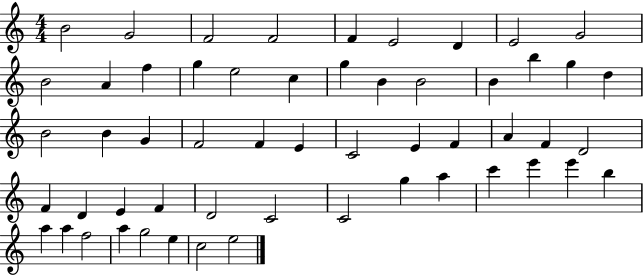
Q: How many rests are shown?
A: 0